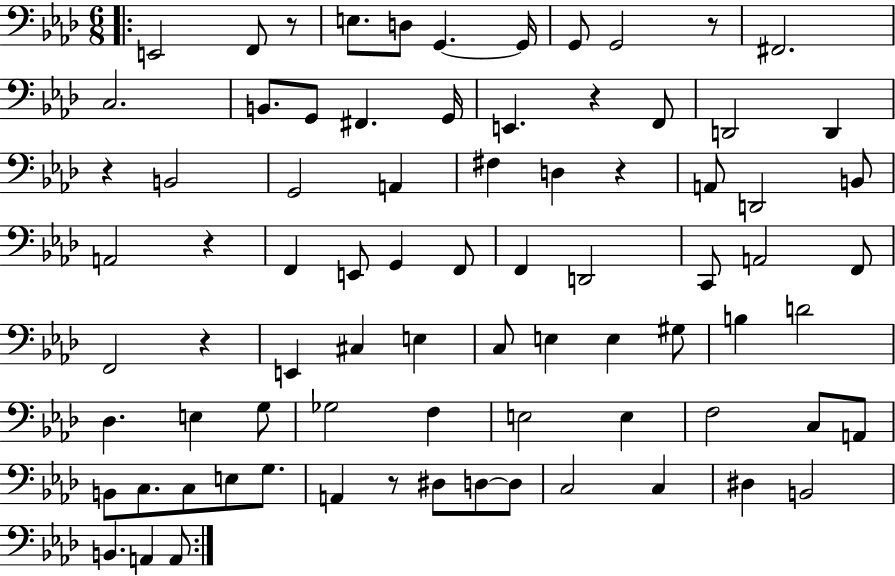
{
  \clef bass
  \numericTimeSignature
  \time 6/8
  \key aes \major
  \repeat volta 2 { \bar ".|:" e,2 f,8 r8 | e8. d8 g,4.~ g,16 | g,8 g,2 r8 | fis,2. | \break c2. | b,8. g,8 fis,4. g,16 | e,4. r4 f,8 | d,2 d,4 | \break r4 b,2 | g,2 a,4 | fis4 d4 r4 | a,8 d,2 b,8 | \break a,2 r4 | f,4 e,8 g,4 f,8 | f,4 d,2 | c,8 a,2 f,8 | \break f,2 r4 | e,4 cis4 e4 | c8 e4 e4 gis8 | b4 d'2 | \break des4. e4 g8 | ges2 f4 | e2 e4 | f2 c8 a,8 | \break b,8 c8. c8 e8 g8. | a,4 r8 dis8 d8~ d8 | c2 c4 | dis4 b,2 | \break b,4. a,4 a,8 | }
}